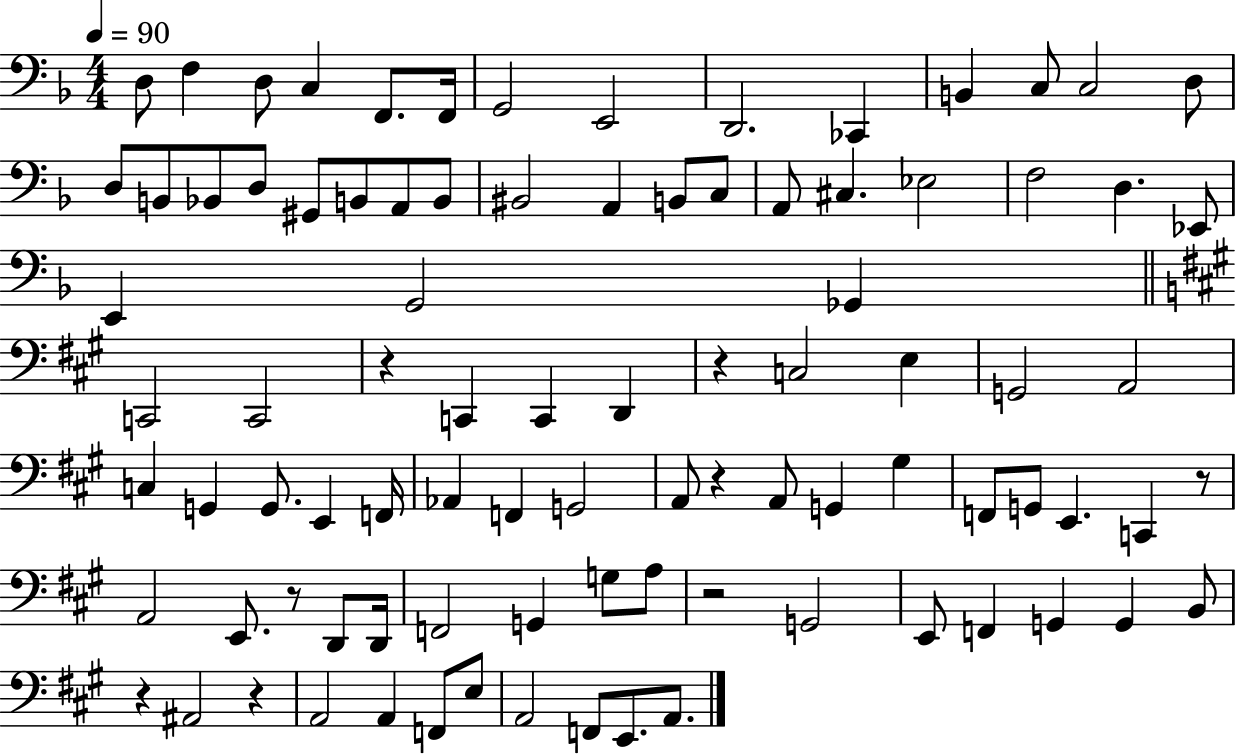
D3/e F3/q D3/e C3/q F2/e. F2/s G2/h E2/h D2/h. Cb2/q B2/q C3/e C3/h D3/e D3/e B2/e Bb2/e D3/e G#2/e B2/e A2/e B2/e B#2/h A2/q B2/e C3/e A2/e C#3/q. Eb3/h F3/h D3/q. Eb2/e E2/q G2/h Gb2/q C2/h C2/h R/q C2/q C2/q D2/q R/q C3/h E3/q G2/h A2/h C3/q G2/q G2/e. E2/q F2/s Ab2/q F2/q G2/h A2/e R/q A2/e G2/q G#3/q F2/e G2/e E2/q. C2/q R/e A2/h E2/e. R/e D2/e D2/s F2/h G2/q G3/e A3/e R/h G2/h E2/e F2/q G2/q G2/q B2/e R/q A#2/h R/q A2/h A2/q F2/e E3/e A2/h F2/e E2/e. A2/e.